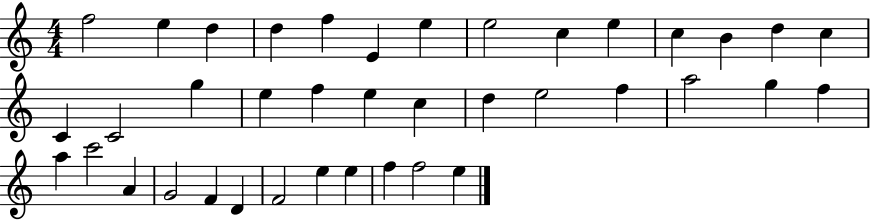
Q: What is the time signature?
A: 4/4